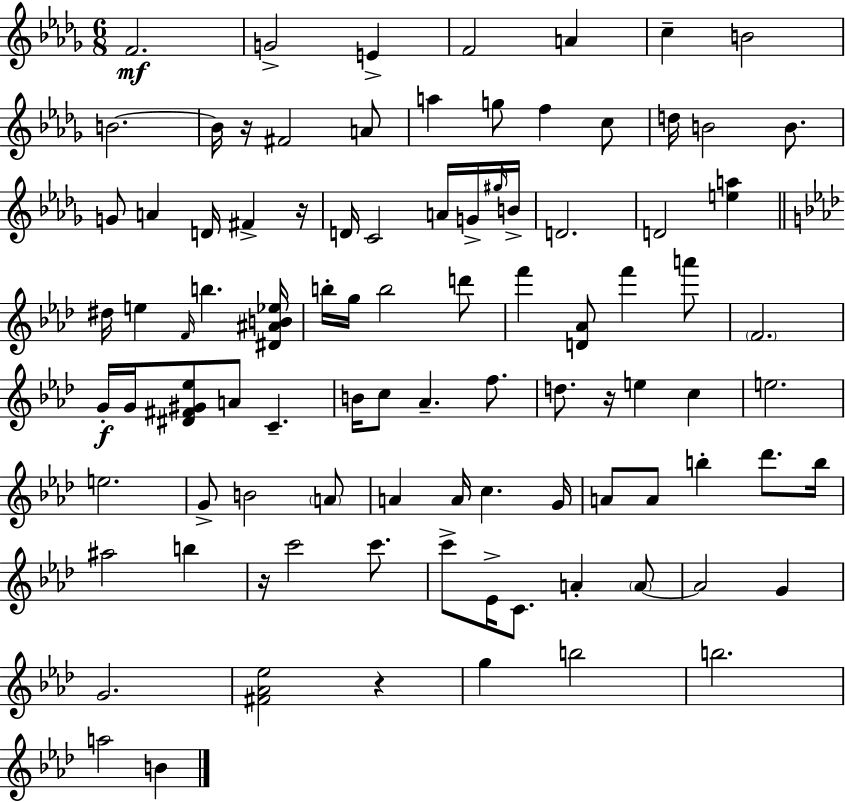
F4/h. G4/h E4/q F4/h A4/q C5/q B4/h B4/h. B4/s R/s F#4/h A4/e A5/q G5/e F5/q C5/e D5/s B4/h B4/e. G4/e A4/q D4/s F#4/q R/s D4/s C4/h A4/s G4/s {G#5/s} B4/s D4/h. D4/h [E5,A5]/q D#5/s E5/q {F4/s} B5/q. [D#4,A#4,B4,Eb5]/s B5/s G5/s B5/h D6/e F6/q [D4,Ab4]/e F6/q A6/e F4/h. G4/s G4/s [D#4,F#4,G#4,Eb5]/e A4/e C4/q. B4/s C5/e Ab4/q. F5/e. D5/e. R/s E5/q C5/q E5/h. E5/h. G4/e B4/h A4/e A4/q A4/s C5/q. G4/s A4/e A4/e B5/q Db6/e. B5/s A#5/h B5/q R/s C6/h C6/e. C6/e Eb4/s C4/e. A4/q A4/e A4/h G4/q G4/h. [F#4,Ab4,Eb5]/h R/q G5/q B5/h B5/h. A5/h B4/q